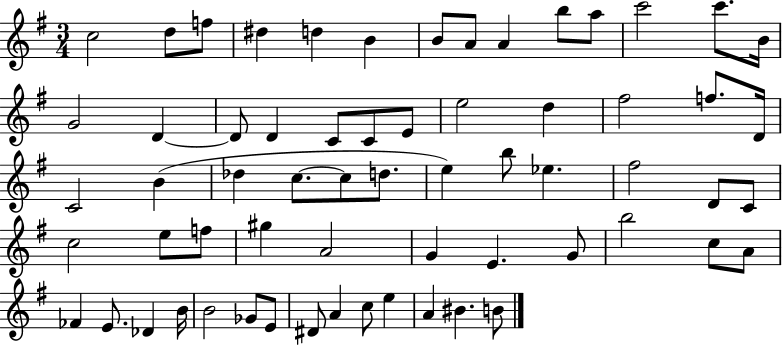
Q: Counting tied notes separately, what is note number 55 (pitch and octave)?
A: Gb4